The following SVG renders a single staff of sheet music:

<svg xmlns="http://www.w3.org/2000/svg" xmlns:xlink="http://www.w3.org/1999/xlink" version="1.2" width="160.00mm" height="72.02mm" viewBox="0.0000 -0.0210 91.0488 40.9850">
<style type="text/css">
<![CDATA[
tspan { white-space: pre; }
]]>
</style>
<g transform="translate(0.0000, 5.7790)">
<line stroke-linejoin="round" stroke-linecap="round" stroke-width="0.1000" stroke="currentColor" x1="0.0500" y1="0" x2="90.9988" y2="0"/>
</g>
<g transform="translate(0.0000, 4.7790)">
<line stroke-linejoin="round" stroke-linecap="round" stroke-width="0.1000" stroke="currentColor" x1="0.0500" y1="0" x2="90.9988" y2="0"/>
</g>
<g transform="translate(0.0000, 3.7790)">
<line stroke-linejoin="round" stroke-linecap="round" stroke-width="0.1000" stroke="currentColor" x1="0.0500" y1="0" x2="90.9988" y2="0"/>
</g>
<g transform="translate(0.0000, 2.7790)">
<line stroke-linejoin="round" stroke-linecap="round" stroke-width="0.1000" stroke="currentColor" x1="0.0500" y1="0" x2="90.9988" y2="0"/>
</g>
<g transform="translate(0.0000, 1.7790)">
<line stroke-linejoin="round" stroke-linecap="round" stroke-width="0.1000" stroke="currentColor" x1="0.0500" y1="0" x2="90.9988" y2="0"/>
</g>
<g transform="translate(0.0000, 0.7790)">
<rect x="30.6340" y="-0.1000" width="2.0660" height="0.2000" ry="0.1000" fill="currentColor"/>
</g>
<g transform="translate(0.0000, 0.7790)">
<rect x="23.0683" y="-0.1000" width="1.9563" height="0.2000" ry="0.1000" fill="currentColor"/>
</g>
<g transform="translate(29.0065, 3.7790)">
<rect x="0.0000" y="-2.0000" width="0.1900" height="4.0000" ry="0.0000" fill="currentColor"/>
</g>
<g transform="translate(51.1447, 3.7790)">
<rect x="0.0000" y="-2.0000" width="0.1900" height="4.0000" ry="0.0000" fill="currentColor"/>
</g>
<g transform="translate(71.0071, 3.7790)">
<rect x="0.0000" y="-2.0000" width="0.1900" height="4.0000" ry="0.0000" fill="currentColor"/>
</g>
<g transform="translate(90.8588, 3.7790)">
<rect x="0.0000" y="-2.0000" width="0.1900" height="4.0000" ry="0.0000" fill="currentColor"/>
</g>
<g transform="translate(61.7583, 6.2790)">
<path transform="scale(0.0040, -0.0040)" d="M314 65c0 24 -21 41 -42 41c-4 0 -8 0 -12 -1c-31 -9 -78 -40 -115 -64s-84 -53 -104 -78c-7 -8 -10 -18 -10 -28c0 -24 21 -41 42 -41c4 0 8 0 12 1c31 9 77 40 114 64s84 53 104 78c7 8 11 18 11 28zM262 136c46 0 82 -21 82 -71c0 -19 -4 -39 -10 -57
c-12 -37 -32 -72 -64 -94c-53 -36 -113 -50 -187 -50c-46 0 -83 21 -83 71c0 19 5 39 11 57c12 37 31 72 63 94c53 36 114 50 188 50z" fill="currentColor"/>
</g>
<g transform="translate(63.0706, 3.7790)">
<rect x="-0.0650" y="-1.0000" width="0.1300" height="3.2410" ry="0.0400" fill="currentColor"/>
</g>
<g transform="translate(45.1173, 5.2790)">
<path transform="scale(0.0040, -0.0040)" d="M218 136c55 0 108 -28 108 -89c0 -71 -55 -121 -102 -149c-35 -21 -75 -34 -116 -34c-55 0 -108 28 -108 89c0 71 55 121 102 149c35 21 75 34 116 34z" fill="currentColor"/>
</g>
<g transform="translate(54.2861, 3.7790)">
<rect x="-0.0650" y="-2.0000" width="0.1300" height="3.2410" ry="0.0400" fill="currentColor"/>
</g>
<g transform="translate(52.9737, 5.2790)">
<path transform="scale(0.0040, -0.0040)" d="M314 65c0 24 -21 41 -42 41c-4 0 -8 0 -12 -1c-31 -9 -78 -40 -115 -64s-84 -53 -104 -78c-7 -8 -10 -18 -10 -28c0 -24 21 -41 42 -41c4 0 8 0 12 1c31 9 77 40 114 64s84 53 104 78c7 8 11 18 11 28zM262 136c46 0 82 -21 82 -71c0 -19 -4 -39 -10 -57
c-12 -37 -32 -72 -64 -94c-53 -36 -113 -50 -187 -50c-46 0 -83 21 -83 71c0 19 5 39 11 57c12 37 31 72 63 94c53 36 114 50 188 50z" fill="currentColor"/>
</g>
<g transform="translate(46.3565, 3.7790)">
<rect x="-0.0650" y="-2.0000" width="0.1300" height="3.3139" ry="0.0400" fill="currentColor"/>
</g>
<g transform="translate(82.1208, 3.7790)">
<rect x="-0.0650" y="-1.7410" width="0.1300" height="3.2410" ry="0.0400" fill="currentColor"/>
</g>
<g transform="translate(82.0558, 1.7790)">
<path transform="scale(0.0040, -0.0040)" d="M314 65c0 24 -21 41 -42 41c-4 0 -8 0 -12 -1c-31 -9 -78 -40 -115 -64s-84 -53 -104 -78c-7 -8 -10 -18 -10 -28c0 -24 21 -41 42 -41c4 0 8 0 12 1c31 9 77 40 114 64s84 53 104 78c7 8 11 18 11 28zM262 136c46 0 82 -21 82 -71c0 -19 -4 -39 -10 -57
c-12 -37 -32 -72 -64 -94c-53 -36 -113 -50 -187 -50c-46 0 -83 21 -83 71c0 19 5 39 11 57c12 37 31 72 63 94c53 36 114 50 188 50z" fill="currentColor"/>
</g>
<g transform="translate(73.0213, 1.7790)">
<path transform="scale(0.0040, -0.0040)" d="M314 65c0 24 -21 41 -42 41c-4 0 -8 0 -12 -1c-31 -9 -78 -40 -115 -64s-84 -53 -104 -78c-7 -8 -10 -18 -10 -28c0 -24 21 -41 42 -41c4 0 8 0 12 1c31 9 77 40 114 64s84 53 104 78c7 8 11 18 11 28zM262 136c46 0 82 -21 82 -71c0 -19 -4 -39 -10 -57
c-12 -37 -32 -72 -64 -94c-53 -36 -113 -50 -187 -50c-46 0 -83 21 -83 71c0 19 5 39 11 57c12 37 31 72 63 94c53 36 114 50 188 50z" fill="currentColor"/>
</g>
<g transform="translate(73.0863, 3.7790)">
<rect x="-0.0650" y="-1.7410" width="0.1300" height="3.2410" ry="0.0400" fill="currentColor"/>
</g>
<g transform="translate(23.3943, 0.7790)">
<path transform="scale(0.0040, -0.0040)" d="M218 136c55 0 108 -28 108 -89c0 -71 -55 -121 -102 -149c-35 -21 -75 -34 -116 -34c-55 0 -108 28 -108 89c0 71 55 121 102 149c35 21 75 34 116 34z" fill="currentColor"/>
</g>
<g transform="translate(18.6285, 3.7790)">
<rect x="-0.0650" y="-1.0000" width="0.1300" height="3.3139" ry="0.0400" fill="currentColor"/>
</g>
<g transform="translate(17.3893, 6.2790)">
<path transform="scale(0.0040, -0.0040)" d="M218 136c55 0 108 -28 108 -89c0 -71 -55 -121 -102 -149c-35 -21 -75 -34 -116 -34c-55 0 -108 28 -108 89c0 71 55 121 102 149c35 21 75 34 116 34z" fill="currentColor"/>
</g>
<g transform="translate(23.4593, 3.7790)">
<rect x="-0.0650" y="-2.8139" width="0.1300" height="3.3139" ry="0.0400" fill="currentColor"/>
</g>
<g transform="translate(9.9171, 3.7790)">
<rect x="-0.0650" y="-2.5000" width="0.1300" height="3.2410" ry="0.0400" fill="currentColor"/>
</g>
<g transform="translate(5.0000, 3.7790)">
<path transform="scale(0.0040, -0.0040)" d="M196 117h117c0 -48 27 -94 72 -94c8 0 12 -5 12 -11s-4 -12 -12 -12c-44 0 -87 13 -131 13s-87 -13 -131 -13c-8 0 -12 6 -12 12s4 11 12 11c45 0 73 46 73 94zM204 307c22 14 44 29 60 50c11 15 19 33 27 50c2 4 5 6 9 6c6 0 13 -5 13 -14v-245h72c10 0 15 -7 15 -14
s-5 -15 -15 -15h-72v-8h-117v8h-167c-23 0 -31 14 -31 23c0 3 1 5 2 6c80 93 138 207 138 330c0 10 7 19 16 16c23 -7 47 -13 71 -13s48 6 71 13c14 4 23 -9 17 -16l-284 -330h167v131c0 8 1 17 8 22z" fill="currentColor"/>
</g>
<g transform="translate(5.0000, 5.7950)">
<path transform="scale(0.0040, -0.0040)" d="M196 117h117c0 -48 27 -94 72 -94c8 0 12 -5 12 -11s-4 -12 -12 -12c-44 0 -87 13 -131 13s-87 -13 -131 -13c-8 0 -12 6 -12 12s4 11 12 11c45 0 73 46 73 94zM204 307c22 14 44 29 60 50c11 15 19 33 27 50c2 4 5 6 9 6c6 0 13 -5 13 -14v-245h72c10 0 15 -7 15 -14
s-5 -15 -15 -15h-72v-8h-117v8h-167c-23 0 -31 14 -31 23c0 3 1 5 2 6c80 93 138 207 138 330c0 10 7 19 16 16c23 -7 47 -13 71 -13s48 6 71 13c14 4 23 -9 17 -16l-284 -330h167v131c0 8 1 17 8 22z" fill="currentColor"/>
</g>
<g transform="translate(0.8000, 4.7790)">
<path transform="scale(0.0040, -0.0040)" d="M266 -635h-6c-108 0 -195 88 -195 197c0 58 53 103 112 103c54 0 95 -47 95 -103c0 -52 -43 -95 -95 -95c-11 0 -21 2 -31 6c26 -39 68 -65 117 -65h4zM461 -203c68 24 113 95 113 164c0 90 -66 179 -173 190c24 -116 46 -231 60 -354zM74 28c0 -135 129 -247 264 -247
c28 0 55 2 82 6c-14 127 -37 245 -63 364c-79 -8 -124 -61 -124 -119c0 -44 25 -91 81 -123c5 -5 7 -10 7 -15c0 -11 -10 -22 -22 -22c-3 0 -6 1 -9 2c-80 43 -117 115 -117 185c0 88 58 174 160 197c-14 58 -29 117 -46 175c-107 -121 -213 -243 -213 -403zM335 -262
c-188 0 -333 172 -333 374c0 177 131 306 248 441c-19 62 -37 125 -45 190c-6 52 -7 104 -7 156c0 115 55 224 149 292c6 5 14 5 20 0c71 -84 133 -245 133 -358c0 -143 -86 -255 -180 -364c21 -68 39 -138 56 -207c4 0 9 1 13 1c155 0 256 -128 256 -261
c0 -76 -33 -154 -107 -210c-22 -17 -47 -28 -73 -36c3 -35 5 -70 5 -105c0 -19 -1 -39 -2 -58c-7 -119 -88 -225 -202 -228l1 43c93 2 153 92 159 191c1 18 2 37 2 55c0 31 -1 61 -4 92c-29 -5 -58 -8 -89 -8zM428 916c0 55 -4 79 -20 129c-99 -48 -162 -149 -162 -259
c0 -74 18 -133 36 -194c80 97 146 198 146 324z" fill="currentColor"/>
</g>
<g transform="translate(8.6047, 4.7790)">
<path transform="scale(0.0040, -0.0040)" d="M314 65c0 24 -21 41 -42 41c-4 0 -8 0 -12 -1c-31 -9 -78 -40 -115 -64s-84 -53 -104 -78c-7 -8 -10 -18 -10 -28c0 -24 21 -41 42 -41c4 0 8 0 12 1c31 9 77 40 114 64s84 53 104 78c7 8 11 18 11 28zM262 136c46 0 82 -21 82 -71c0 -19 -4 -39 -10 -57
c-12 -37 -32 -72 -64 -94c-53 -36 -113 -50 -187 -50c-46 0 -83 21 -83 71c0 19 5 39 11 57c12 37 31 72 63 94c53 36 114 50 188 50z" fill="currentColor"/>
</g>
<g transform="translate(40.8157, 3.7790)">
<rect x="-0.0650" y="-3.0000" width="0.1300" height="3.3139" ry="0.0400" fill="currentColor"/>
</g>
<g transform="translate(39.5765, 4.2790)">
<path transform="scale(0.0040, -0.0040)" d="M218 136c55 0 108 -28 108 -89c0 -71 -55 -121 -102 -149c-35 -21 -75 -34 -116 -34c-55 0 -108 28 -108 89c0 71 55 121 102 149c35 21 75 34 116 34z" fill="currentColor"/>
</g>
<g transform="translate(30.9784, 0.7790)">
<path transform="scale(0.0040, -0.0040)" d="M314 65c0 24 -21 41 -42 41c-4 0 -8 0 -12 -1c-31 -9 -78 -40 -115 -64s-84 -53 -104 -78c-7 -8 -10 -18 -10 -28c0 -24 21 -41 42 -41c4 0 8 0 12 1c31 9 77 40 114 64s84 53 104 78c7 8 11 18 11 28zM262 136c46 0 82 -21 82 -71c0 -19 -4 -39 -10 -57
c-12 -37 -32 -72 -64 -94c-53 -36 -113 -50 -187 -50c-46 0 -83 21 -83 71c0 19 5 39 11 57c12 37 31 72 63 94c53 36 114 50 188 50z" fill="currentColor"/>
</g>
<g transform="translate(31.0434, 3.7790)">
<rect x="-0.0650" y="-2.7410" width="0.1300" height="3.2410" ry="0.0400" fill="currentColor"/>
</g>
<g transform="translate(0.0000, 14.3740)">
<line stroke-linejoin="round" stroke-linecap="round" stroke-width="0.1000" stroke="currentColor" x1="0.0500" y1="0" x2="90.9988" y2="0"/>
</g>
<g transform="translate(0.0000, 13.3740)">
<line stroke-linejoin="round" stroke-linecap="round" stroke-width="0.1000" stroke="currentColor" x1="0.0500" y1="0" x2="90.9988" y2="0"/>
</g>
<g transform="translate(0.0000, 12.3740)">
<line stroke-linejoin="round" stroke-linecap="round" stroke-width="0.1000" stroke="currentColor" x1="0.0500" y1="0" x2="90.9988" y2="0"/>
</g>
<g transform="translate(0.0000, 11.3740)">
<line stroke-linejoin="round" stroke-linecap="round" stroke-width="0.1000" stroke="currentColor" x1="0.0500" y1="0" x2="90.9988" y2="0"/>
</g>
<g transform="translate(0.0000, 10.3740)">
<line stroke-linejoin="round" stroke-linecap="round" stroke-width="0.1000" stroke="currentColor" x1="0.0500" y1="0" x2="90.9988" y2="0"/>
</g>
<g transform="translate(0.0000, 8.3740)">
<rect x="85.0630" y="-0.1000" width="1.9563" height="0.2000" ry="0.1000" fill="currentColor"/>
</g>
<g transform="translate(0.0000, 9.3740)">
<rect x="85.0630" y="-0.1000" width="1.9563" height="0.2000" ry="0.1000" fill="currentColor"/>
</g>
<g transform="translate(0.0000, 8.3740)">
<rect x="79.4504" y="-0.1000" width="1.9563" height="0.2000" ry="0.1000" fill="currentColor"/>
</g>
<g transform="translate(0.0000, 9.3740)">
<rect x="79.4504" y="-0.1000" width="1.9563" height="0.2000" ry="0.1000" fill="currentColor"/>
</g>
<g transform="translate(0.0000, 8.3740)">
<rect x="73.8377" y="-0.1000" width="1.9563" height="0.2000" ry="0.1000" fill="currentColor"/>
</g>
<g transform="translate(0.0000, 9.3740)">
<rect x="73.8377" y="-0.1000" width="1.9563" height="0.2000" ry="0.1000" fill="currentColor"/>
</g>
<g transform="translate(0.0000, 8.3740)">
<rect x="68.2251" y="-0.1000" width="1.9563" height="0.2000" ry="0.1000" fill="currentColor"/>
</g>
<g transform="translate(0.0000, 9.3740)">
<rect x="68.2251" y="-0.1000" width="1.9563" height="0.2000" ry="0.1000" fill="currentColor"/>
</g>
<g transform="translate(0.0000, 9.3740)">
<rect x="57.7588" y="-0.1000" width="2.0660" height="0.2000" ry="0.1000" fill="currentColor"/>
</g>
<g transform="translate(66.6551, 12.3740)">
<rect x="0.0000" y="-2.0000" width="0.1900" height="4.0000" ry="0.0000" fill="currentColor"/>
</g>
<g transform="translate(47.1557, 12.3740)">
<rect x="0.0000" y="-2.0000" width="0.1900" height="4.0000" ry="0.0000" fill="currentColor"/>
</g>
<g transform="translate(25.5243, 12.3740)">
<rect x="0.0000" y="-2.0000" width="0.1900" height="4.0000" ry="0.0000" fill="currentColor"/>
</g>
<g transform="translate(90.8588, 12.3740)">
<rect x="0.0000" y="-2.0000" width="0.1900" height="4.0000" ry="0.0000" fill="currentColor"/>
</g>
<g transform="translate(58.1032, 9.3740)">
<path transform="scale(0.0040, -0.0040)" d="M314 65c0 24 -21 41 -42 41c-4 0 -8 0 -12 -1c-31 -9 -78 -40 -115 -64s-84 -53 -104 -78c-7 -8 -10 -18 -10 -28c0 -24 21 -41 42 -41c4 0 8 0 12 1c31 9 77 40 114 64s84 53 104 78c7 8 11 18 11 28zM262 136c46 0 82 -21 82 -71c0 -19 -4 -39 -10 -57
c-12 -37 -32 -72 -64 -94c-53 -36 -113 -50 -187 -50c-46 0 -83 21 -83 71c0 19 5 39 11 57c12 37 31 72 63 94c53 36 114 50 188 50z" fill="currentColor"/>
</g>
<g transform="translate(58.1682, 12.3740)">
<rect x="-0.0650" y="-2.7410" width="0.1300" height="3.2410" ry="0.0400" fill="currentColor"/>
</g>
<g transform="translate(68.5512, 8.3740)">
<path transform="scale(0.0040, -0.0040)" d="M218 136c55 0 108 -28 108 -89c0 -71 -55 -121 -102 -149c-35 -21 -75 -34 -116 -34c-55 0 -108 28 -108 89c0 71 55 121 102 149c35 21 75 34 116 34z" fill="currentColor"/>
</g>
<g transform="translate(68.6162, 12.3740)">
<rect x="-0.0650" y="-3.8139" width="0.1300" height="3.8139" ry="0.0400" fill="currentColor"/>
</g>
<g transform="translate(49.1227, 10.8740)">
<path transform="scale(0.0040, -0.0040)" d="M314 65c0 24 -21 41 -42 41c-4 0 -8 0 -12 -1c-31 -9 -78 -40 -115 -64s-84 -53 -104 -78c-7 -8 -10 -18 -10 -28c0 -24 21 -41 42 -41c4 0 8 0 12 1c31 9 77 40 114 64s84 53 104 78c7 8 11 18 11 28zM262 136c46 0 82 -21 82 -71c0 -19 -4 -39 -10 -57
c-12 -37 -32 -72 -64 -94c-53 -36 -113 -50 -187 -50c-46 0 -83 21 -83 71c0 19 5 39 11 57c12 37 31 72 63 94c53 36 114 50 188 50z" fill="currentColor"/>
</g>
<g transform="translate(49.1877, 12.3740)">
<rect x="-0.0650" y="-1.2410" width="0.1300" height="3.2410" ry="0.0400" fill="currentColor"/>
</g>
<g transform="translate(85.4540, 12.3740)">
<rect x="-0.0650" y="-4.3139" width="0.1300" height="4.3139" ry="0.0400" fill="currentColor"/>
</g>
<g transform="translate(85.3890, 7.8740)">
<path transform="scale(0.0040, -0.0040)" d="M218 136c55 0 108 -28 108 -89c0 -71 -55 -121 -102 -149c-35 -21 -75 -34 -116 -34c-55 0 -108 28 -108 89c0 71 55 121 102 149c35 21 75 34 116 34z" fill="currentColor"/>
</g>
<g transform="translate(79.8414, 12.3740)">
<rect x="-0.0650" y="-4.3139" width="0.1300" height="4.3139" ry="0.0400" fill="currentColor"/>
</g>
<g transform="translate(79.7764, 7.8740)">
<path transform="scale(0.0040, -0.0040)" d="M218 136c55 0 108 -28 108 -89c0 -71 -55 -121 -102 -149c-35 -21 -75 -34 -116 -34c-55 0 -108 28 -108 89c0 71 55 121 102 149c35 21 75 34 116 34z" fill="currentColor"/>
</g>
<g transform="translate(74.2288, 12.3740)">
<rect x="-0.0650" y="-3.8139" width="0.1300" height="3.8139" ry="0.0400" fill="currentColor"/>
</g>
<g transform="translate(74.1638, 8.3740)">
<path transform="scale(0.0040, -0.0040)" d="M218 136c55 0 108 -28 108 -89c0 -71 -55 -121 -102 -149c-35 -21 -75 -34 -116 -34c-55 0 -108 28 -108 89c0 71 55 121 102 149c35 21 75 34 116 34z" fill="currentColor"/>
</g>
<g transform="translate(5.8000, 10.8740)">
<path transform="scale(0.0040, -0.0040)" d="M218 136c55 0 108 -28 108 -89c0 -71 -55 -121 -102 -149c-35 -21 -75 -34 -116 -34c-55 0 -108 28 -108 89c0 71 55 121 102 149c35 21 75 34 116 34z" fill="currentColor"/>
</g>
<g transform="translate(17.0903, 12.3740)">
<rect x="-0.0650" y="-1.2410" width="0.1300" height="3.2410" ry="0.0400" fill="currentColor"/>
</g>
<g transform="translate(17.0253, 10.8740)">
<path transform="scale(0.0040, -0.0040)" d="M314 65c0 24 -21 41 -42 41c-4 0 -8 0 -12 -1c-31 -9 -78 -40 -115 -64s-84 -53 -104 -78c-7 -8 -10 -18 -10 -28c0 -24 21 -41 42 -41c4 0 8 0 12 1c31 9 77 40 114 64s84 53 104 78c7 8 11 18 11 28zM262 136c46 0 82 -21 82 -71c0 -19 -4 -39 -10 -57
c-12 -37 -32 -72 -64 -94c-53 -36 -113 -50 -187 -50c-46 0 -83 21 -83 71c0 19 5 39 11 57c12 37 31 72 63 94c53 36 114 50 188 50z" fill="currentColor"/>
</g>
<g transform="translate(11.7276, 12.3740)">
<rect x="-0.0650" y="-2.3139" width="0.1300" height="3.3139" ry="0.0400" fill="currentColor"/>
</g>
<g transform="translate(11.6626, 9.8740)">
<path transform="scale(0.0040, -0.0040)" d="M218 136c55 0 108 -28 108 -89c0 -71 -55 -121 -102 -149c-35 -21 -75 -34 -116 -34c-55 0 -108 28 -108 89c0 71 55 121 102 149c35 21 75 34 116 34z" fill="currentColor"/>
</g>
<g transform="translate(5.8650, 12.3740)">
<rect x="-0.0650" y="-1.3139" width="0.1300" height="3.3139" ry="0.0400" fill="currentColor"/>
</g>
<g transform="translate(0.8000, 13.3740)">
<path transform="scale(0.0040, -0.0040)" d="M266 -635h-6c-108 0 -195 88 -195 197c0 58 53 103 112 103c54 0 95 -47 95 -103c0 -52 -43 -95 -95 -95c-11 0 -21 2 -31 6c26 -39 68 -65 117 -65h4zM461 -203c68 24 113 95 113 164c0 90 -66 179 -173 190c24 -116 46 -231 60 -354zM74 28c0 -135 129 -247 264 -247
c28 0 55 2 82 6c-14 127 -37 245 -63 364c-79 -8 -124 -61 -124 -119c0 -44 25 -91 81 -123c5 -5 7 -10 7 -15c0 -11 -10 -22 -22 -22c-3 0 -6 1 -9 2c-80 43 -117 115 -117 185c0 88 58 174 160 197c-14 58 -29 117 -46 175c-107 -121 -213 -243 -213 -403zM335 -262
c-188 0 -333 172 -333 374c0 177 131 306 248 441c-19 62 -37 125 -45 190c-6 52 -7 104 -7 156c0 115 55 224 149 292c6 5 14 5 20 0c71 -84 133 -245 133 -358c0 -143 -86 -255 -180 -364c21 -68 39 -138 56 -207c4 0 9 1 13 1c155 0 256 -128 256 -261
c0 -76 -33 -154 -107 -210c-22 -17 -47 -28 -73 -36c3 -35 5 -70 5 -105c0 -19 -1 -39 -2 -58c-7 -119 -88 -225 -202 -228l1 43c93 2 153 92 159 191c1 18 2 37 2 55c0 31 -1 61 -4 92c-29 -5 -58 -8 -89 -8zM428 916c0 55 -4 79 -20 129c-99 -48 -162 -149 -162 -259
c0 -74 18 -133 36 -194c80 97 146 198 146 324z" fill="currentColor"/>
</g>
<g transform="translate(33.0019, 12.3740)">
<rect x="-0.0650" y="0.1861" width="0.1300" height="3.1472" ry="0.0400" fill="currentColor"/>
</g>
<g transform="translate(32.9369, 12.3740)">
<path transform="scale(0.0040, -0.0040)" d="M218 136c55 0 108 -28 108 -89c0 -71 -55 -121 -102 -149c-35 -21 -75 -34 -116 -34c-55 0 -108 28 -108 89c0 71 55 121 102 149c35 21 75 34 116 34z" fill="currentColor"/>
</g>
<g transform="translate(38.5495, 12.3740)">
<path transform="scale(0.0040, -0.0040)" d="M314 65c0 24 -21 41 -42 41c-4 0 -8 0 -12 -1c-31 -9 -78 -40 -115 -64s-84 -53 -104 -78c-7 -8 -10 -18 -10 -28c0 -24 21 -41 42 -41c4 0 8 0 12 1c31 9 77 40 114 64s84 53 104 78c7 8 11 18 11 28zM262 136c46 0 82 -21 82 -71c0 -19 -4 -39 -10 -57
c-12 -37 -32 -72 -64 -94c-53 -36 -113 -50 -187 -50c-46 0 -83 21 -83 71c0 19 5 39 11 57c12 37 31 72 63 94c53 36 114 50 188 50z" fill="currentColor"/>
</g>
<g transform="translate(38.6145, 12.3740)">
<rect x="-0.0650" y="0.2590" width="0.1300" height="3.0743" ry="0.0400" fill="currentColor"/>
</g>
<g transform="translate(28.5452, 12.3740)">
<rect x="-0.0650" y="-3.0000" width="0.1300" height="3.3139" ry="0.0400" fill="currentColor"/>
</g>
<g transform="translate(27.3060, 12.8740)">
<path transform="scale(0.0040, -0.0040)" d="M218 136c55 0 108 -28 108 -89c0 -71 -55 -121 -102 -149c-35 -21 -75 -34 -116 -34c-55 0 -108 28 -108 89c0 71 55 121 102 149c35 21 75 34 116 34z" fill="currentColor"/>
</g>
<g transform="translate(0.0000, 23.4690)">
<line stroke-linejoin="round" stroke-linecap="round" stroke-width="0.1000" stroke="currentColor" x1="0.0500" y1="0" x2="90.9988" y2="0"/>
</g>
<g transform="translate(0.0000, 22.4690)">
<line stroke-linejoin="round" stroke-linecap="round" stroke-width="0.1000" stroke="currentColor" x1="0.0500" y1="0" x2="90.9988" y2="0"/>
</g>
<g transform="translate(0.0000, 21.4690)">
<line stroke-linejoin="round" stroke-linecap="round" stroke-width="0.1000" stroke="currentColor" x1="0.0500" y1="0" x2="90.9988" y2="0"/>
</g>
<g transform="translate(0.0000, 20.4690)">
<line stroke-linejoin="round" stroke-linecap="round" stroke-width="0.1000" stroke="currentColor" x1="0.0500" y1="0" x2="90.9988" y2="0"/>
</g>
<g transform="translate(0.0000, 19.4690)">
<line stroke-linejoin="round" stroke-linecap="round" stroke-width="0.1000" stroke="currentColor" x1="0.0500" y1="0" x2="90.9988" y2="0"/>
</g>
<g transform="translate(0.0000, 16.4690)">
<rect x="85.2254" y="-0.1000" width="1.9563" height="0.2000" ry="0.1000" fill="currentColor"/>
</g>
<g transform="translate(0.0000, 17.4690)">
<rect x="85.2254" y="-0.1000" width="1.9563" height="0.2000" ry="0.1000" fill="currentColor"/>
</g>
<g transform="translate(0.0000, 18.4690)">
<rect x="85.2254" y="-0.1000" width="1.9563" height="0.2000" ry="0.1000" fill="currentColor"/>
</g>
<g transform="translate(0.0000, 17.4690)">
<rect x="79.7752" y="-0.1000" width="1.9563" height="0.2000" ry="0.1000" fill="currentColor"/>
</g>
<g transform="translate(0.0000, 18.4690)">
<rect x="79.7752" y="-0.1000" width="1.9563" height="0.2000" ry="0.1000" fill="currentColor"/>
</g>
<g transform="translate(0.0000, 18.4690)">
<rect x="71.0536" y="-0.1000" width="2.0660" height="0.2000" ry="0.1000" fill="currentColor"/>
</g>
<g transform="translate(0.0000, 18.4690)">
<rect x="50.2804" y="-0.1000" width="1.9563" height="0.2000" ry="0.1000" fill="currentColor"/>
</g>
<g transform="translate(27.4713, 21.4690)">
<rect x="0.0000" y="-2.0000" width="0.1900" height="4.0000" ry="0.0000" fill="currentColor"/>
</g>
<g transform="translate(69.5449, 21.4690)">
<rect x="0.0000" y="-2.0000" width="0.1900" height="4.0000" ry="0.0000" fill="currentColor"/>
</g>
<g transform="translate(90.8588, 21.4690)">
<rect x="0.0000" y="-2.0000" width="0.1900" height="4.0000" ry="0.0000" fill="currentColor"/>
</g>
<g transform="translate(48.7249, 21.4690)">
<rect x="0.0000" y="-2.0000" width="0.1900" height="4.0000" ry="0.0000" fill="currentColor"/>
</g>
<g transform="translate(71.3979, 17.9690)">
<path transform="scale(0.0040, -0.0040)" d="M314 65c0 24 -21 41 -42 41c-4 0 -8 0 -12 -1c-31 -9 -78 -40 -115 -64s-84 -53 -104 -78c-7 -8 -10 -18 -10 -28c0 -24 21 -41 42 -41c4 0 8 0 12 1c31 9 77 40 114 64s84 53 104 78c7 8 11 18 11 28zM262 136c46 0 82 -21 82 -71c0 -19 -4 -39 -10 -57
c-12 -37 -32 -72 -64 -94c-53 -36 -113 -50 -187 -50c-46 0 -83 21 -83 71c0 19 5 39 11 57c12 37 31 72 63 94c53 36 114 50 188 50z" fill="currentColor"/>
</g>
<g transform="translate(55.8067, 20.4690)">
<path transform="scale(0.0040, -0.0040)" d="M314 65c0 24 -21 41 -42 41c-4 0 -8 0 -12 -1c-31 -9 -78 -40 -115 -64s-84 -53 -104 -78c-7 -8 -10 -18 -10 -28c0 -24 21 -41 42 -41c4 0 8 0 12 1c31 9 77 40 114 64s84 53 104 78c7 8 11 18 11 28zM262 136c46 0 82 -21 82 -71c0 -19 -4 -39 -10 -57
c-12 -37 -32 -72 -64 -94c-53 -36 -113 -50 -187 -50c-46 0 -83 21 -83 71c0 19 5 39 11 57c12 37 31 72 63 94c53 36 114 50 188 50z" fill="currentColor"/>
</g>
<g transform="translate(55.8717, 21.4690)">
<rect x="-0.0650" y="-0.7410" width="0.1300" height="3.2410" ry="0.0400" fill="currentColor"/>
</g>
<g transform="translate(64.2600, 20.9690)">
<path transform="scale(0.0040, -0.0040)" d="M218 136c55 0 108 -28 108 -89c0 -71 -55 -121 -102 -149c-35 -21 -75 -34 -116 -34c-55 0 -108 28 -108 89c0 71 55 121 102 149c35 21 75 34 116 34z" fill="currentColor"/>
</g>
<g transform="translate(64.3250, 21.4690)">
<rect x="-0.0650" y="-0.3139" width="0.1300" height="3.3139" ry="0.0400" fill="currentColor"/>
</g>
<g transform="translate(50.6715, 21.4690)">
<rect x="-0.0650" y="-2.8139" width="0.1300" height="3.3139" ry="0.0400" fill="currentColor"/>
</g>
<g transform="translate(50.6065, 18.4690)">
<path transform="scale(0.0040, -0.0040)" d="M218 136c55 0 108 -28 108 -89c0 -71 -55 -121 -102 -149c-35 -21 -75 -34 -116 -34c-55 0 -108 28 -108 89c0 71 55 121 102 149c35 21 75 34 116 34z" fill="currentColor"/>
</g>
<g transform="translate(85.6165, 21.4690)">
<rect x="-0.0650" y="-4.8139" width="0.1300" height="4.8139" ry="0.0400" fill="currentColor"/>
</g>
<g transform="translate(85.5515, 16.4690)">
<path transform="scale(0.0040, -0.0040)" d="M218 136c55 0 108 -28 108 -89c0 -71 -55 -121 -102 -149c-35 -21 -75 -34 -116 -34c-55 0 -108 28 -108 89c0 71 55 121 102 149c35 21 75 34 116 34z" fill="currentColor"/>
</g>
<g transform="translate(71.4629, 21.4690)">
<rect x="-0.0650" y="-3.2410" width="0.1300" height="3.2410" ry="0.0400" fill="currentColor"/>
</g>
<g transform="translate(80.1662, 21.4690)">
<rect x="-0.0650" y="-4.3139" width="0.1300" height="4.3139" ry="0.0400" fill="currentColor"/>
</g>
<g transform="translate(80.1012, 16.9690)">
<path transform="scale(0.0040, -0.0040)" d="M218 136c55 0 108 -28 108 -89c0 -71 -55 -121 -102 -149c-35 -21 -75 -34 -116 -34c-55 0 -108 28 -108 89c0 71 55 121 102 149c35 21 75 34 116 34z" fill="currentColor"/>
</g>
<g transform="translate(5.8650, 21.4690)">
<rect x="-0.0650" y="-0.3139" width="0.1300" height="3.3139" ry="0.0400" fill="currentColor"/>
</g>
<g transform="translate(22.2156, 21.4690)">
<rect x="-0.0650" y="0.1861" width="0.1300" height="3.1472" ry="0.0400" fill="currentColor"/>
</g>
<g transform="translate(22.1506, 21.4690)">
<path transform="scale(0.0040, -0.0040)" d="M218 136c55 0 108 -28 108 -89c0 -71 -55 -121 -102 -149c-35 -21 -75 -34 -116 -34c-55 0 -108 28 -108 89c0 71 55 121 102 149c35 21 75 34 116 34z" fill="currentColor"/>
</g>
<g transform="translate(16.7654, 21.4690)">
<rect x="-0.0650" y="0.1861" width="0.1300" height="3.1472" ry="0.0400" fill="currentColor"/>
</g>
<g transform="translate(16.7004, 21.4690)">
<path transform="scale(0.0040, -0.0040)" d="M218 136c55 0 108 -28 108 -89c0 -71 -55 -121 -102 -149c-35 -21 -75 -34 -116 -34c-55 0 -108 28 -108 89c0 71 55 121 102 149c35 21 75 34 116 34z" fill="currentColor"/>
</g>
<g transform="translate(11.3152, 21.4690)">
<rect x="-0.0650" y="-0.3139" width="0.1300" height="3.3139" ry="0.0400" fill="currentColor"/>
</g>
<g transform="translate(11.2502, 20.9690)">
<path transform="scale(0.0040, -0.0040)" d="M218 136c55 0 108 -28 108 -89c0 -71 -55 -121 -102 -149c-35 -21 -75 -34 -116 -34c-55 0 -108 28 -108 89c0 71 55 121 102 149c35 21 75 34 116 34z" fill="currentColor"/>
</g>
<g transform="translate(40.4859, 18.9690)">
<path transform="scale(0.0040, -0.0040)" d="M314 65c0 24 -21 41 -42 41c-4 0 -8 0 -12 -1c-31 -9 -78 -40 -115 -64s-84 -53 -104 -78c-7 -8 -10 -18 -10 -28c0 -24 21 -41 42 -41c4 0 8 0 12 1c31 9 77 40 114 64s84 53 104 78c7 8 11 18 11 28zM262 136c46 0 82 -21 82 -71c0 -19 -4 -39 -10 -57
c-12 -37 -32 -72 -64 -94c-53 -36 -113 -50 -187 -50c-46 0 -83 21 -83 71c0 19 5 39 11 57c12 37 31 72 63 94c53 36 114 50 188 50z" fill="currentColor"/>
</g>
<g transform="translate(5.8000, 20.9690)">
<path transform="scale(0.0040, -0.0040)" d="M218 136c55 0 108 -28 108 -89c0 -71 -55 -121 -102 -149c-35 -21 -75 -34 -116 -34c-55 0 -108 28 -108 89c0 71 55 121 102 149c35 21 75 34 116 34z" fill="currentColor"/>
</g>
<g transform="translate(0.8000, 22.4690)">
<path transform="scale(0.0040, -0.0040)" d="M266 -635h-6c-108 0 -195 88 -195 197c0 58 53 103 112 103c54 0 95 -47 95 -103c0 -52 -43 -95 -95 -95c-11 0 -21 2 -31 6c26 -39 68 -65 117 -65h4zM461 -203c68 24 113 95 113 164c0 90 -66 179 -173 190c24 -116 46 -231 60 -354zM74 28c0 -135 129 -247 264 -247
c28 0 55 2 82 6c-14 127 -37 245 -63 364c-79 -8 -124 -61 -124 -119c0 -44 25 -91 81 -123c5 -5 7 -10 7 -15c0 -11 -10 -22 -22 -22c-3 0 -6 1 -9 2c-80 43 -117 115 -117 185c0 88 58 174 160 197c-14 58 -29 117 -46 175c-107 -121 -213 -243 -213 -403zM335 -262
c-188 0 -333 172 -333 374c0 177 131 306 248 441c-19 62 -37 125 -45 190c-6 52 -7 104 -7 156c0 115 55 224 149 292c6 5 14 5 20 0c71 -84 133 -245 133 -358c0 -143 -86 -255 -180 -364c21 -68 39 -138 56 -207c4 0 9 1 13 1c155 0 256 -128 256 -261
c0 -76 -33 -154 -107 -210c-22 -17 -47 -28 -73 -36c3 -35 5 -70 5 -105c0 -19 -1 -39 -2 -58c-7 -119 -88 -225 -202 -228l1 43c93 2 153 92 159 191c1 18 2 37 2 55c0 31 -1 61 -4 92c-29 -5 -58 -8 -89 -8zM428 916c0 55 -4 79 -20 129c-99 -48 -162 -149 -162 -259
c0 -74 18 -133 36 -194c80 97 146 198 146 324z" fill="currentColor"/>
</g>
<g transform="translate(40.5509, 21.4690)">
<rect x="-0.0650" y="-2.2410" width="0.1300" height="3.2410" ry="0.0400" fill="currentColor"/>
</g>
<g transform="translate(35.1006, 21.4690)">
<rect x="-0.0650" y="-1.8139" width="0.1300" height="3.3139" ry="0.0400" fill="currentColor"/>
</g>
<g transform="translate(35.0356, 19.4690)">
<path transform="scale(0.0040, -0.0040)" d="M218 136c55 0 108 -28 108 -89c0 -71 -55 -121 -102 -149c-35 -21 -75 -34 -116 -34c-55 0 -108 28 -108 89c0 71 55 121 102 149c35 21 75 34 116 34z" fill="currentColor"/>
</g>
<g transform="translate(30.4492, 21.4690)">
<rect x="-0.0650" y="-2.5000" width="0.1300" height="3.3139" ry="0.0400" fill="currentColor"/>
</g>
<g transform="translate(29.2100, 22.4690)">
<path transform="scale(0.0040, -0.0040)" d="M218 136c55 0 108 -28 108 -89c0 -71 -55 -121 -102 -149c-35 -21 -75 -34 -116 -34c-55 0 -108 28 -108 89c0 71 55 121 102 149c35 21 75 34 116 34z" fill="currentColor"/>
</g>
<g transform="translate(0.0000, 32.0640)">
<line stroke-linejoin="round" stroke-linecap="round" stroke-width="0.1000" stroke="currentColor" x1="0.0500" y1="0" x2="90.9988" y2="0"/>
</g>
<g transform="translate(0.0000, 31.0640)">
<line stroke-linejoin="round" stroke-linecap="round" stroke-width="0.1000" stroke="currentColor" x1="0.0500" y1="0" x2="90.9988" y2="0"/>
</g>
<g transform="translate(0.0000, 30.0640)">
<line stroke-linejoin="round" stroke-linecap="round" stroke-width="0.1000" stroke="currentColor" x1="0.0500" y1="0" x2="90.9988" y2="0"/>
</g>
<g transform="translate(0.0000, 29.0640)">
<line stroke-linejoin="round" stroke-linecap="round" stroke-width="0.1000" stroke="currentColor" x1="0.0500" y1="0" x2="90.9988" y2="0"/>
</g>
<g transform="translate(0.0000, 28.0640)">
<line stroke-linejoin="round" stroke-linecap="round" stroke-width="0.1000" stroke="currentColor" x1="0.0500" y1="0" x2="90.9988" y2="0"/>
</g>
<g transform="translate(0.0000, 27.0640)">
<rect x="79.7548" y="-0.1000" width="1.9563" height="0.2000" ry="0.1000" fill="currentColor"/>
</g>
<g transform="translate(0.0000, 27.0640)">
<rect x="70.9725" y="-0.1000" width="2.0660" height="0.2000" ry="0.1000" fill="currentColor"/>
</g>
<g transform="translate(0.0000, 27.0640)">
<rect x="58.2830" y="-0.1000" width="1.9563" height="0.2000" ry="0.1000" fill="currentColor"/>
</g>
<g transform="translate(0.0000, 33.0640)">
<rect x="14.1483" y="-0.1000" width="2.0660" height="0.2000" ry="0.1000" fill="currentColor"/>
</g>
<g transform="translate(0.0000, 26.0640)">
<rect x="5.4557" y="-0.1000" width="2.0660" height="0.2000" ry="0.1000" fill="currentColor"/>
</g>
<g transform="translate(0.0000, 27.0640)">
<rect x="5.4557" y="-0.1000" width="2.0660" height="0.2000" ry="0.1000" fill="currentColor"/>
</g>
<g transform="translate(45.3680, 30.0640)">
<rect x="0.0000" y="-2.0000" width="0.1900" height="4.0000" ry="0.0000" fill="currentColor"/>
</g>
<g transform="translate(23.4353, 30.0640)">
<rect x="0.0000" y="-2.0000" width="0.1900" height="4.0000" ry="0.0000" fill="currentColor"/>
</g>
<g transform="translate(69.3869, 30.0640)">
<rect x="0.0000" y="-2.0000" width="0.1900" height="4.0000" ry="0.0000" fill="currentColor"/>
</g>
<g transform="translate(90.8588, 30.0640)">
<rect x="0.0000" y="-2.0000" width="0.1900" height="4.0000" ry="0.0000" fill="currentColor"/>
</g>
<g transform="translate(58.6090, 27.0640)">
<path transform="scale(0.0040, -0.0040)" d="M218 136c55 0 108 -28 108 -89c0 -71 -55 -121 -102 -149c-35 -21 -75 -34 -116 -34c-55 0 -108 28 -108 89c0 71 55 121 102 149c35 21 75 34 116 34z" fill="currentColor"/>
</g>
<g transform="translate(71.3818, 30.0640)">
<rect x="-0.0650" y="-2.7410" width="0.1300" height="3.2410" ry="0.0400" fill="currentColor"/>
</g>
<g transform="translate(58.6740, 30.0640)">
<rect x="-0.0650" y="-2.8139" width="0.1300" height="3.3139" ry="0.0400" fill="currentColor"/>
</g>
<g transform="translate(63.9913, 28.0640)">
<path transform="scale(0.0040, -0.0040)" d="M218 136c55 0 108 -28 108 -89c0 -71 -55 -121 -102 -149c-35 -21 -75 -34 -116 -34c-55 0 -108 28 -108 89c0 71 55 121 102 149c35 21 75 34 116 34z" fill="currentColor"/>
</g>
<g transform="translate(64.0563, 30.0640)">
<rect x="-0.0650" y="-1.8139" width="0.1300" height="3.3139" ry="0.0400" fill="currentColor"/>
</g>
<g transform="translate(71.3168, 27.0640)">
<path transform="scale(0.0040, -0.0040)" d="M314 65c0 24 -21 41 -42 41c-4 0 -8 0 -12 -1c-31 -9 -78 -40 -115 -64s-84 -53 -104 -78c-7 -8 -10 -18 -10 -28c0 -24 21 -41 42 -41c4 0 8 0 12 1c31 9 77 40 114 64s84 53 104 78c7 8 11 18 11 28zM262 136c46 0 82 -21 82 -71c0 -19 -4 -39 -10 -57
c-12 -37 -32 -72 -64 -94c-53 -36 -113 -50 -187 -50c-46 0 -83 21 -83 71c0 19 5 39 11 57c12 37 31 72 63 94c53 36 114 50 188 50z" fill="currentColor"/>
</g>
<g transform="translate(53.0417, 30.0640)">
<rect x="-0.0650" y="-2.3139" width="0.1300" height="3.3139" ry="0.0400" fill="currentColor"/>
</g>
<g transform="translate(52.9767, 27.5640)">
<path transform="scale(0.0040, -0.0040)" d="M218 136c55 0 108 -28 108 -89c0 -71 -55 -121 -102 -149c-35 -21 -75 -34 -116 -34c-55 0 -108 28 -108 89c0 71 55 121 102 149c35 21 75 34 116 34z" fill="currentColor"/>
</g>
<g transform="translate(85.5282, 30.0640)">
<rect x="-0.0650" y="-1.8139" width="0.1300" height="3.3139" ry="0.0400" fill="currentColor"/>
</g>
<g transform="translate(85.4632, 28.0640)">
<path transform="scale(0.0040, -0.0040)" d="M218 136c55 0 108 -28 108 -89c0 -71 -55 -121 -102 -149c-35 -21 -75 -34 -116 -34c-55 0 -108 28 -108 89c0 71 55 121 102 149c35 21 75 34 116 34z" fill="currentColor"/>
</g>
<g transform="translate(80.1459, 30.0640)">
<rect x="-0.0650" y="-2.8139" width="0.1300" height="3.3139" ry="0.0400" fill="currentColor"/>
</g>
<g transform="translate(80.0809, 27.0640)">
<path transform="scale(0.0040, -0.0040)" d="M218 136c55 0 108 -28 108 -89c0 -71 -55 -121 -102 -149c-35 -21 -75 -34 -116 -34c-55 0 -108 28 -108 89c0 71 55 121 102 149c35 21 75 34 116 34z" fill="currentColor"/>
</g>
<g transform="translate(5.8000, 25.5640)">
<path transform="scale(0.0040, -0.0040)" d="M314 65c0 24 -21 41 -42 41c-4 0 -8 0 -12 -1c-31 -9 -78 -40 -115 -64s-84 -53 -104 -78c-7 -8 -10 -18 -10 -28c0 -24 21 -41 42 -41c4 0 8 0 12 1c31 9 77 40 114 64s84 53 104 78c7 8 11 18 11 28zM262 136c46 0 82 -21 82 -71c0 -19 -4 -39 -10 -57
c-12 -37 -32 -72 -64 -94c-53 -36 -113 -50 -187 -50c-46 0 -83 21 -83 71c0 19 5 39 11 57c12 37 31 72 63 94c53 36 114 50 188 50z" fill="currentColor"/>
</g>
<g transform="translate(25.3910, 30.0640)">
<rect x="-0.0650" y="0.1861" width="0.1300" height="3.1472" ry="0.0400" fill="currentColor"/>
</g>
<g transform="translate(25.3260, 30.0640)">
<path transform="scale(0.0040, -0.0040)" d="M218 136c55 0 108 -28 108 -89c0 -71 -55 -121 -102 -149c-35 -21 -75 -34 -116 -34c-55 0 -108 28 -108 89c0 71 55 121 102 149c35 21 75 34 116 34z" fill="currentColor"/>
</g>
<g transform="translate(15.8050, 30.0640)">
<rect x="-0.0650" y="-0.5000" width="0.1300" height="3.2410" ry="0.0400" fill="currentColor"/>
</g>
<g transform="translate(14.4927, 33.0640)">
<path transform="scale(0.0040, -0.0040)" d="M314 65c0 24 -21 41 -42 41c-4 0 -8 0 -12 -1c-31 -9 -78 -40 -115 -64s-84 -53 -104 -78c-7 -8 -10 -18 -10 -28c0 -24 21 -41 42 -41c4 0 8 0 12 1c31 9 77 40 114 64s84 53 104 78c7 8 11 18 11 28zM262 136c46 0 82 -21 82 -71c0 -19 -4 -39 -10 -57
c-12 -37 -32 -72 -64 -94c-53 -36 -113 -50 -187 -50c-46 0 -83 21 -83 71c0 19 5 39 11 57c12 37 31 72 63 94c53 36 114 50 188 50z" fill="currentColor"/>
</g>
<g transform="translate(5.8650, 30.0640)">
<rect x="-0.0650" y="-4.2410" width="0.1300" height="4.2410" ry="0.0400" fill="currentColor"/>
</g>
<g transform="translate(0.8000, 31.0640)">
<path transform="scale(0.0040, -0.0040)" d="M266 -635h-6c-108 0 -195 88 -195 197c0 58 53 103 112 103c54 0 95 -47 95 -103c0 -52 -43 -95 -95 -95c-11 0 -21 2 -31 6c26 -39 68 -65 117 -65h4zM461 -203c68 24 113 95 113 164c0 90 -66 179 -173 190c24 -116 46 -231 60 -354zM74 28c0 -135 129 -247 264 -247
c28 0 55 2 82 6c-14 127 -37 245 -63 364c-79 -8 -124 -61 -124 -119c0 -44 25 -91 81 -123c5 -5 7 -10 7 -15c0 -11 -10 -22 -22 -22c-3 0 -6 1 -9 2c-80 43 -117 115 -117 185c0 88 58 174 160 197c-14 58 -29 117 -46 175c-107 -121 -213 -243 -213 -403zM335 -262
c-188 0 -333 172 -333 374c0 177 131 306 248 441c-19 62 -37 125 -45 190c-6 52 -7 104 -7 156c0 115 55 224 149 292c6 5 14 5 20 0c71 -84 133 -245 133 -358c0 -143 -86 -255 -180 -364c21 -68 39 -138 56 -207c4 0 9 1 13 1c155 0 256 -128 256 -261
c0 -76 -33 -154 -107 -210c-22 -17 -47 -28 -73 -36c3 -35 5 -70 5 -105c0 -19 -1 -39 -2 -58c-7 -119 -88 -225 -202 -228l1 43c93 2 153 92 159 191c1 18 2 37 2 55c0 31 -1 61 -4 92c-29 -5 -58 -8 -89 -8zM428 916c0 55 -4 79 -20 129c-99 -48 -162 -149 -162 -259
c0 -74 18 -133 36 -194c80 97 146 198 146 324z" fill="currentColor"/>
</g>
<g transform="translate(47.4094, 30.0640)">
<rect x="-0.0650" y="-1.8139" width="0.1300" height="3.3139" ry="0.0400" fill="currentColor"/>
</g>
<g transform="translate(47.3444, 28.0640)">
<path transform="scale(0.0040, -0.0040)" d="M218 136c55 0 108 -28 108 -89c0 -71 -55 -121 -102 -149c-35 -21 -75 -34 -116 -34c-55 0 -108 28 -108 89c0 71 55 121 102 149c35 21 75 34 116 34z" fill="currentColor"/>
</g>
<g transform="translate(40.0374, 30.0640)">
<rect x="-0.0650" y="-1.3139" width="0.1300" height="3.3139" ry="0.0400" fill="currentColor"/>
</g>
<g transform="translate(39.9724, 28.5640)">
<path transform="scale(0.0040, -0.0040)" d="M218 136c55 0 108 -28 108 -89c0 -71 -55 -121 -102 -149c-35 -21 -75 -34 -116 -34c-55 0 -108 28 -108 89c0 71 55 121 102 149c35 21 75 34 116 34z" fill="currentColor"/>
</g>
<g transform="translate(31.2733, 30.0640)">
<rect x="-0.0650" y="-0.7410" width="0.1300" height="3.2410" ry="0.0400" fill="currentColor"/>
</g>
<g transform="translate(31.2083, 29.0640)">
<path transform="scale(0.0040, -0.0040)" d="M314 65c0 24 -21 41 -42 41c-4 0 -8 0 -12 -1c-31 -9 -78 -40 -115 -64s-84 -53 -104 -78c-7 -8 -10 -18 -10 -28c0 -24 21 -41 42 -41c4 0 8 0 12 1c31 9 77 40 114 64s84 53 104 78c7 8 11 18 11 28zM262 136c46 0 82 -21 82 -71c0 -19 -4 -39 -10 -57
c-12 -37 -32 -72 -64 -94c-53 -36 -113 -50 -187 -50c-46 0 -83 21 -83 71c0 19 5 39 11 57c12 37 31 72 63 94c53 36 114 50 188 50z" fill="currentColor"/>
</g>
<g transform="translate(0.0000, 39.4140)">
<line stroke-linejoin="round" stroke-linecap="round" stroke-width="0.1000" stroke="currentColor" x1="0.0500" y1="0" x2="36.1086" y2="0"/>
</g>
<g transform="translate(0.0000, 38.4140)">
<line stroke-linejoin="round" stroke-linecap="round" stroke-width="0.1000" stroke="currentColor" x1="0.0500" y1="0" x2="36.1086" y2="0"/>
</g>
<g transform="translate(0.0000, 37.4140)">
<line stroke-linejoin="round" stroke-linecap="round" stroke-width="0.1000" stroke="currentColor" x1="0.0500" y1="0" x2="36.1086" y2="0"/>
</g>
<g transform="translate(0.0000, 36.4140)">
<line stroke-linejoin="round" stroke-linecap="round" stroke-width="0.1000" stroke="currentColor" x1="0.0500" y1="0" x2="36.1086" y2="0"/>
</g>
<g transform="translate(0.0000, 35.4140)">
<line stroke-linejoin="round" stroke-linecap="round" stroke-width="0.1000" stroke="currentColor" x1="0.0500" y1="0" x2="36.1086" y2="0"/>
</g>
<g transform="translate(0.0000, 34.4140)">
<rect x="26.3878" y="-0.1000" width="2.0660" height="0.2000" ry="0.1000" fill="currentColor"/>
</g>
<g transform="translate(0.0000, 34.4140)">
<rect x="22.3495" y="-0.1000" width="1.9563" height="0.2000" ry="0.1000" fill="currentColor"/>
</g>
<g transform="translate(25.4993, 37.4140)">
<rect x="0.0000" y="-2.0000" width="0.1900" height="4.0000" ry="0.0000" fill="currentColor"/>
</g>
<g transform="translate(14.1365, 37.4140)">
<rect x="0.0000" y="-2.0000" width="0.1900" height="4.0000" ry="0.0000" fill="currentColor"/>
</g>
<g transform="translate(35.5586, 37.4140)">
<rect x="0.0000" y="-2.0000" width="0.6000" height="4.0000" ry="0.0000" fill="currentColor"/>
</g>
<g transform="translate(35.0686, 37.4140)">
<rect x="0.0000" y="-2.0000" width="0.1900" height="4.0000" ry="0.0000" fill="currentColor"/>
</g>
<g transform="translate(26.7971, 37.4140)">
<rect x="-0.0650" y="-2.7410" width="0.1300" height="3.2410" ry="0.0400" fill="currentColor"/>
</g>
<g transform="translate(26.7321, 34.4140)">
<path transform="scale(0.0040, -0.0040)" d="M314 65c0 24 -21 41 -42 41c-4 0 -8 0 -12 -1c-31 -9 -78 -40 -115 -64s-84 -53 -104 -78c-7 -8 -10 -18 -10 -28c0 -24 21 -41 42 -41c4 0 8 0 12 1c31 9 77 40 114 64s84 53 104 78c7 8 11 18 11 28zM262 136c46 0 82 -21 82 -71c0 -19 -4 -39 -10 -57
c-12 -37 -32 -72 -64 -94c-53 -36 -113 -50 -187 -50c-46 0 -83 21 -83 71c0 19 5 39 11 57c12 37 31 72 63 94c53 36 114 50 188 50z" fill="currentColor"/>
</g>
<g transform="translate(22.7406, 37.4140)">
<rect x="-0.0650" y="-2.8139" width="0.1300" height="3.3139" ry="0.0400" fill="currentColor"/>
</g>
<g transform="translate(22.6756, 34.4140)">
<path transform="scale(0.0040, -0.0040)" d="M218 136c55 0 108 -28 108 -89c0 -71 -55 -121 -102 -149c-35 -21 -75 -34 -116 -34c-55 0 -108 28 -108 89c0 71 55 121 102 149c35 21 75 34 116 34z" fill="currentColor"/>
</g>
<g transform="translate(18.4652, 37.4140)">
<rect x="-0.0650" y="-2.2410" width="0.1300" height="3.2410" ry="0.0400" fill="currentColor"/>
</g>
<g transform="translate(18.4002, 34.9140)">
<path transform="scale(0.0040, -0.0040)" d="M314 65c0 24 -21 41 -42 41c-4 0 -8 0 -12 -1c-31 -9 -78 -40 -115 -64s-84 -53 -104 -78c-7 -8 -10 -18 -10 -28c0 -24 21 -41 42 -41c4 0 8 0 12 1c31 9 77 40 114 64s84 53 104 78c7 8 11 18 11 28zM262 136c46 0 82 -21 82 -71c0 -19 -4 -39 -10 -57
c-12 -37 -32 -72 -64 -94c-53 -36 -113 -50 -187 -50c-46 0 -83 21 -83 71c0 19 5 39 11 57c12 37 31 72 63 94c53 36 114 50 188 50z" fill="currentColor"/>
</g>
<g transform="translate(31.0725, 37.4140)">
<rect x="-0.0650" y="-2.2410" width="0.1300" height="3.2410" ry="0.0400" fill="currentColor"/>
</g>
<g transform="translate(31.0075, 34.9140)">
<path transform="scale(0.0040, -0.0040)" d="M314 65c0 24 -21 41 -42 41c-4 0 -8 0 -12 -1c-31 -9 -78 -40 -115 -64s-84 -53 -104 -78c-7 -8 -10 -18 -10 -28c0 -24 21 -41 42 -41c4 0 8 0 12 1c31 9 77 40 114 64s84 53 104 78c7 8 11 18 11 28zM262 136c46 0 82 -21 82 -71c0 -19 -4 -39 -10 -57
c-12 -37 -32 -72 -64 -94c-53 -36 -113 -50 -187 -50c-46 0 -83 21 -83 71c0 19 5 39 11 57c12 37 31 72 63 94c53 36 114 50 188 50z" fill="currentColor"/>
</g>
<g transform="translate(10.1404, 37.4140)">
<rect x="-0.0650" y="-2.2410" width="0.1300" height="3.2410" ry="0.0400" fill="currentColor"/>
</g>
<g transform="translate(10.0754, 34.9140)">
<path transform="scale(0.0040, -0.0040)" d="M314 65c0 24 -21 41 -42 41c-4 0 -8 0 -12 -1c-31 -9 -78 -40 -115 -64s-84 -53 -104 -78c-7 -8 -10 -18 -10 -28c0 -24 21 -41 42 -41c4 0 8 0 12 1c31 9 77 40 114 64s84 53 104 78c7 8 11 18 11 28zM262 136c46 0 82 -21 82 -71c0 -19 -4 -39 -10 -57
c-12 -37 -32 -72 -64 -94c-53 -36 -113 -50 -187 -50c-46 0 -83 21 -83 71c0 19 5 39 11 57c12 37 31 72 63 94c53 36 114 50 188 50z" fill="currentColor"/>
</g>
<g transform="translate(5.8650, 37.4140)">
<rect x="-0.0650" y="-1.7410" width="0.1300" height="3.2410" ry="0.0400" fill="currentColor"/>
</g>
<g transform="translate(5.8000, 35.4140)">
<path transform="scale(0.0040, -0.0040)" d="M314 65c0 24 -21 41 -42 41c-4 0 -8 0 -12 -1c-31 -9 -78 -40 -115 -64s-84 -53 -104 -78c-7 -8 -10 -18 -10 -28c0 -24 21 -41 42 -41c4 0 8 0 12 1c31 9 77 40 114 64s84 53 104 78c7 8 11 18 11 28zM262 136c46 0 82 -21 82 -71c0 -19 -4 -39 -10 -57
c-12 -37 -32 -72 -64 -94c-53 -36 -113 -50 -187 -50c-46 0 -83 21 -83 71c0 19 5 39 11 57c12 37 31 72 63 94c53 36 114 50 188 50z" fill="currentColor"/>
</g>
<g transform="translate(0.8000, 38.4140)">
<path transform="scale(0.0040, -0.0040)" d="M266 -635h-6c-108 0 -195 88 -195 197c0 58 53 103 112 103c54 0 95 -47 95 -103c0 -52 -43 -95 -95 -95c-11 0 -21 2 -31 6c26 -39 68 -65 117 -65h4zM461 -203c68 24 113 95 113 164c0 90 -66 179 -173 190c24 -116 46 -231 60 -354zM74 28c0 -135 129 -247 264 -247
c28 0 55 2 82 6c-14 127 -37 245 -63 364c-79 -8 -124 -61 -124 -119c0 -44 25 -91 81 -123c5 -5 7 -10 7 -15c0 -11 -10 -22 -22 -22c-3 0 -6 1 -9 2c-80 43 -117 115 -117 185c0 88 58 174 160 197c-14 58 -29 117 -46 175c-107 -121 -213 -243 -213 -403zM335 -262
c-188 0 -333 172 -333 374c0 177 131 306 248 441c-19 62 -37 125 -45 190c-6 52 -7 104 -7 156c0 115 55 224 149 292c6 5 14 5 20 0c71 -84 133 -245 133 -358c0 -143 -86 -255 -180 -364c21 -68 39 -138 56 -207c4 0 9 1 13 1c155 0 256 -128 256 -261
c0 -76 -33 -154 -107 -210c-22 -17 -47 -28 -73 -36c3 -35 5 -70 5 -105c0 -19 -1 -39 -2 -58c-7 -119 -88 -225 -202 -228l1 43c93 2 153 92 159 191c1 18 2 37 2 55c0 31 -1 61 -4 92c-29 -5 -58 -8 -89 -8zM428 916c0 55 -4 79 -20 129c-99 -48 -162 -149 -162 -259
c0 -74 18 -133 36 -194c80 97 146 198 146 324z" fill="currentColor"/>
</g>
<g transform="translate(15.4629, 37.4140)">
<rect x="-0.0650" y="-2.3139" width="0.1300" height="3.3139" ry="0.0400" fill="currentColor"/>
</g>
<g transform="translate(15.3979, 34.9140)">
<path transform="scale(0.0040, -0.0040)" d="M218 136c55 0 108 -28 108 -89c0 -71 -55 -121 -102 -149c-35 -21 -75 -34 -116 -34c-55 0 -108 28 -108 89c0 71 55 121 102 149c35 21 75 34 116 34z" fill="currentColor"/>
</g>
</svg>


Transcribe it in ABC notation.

X:1
T:
M:4/4
L:1/8
K:C
G4 D2 a2 | a4 A2 F2 | F4 D4 | f4 f4 |
e2 g2 e4 | A2 B2 B4 | e4 a4 | c'2 c'2 d'2 d'2 |
c2 c2 B2 B2 | G2 f2 g4 | a2 d4 c2 | b4 d'2 e'2 |
d'4 C4 | B2 d4 e2 | f2 g2 a2 f2 | a4 a2 f2 |
f4 g4 | g2 g4 a2 | a4 g4 |]